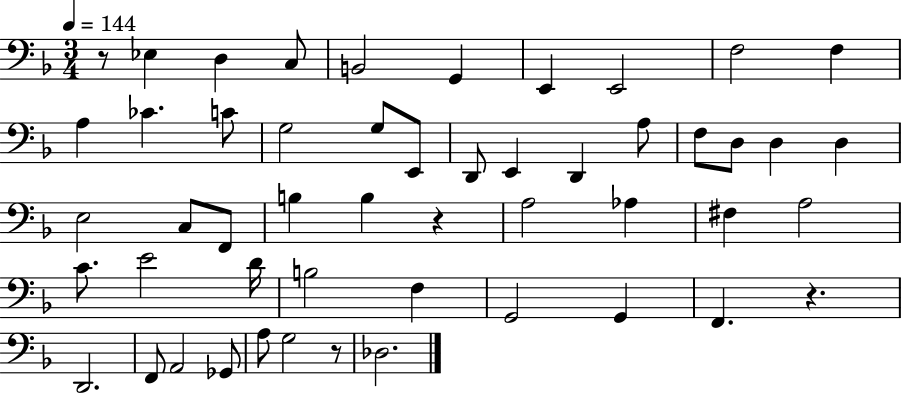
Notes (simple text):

R/e Eb3/q D3/q C3/e B2/h G2/q E2/q E2/h F3/h F3/q A3/q Cb4/q. C4/e G3/h G3/e E2/e D2/e E2/q D2/q A3/e F3/e D3/e D3/q D3/q E3/h C3/e F2/e B3/q B3/q R/q A3/h Ab3/q F#3/q A3/h C4/e. E4/h D4/s B3/h F3/q G2/h G2/q F2/q. R/q. D2/h. F2/e A2/h Gb2/e A3/e G3/h R/e Db3/h.